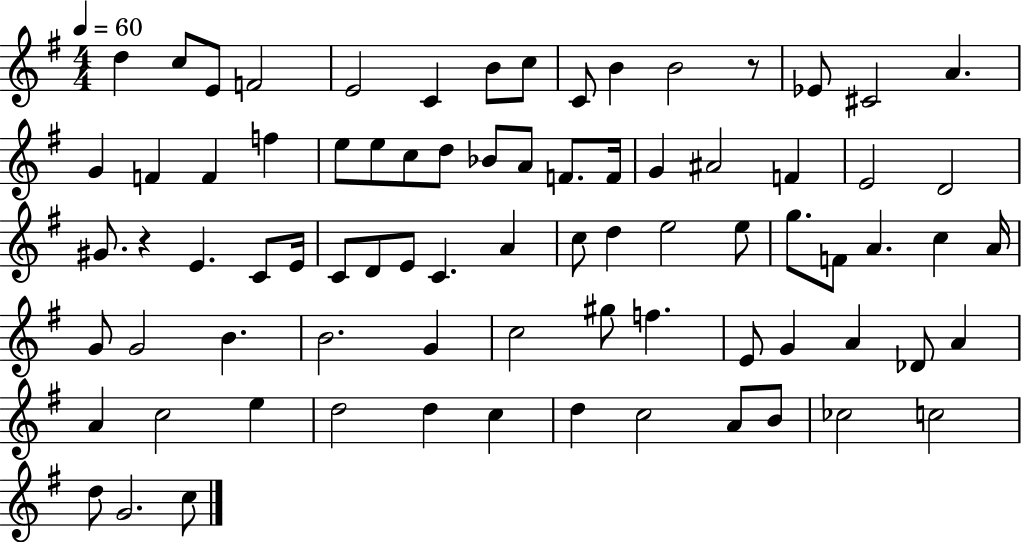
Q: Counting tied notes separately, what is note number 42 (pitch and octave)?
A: D5